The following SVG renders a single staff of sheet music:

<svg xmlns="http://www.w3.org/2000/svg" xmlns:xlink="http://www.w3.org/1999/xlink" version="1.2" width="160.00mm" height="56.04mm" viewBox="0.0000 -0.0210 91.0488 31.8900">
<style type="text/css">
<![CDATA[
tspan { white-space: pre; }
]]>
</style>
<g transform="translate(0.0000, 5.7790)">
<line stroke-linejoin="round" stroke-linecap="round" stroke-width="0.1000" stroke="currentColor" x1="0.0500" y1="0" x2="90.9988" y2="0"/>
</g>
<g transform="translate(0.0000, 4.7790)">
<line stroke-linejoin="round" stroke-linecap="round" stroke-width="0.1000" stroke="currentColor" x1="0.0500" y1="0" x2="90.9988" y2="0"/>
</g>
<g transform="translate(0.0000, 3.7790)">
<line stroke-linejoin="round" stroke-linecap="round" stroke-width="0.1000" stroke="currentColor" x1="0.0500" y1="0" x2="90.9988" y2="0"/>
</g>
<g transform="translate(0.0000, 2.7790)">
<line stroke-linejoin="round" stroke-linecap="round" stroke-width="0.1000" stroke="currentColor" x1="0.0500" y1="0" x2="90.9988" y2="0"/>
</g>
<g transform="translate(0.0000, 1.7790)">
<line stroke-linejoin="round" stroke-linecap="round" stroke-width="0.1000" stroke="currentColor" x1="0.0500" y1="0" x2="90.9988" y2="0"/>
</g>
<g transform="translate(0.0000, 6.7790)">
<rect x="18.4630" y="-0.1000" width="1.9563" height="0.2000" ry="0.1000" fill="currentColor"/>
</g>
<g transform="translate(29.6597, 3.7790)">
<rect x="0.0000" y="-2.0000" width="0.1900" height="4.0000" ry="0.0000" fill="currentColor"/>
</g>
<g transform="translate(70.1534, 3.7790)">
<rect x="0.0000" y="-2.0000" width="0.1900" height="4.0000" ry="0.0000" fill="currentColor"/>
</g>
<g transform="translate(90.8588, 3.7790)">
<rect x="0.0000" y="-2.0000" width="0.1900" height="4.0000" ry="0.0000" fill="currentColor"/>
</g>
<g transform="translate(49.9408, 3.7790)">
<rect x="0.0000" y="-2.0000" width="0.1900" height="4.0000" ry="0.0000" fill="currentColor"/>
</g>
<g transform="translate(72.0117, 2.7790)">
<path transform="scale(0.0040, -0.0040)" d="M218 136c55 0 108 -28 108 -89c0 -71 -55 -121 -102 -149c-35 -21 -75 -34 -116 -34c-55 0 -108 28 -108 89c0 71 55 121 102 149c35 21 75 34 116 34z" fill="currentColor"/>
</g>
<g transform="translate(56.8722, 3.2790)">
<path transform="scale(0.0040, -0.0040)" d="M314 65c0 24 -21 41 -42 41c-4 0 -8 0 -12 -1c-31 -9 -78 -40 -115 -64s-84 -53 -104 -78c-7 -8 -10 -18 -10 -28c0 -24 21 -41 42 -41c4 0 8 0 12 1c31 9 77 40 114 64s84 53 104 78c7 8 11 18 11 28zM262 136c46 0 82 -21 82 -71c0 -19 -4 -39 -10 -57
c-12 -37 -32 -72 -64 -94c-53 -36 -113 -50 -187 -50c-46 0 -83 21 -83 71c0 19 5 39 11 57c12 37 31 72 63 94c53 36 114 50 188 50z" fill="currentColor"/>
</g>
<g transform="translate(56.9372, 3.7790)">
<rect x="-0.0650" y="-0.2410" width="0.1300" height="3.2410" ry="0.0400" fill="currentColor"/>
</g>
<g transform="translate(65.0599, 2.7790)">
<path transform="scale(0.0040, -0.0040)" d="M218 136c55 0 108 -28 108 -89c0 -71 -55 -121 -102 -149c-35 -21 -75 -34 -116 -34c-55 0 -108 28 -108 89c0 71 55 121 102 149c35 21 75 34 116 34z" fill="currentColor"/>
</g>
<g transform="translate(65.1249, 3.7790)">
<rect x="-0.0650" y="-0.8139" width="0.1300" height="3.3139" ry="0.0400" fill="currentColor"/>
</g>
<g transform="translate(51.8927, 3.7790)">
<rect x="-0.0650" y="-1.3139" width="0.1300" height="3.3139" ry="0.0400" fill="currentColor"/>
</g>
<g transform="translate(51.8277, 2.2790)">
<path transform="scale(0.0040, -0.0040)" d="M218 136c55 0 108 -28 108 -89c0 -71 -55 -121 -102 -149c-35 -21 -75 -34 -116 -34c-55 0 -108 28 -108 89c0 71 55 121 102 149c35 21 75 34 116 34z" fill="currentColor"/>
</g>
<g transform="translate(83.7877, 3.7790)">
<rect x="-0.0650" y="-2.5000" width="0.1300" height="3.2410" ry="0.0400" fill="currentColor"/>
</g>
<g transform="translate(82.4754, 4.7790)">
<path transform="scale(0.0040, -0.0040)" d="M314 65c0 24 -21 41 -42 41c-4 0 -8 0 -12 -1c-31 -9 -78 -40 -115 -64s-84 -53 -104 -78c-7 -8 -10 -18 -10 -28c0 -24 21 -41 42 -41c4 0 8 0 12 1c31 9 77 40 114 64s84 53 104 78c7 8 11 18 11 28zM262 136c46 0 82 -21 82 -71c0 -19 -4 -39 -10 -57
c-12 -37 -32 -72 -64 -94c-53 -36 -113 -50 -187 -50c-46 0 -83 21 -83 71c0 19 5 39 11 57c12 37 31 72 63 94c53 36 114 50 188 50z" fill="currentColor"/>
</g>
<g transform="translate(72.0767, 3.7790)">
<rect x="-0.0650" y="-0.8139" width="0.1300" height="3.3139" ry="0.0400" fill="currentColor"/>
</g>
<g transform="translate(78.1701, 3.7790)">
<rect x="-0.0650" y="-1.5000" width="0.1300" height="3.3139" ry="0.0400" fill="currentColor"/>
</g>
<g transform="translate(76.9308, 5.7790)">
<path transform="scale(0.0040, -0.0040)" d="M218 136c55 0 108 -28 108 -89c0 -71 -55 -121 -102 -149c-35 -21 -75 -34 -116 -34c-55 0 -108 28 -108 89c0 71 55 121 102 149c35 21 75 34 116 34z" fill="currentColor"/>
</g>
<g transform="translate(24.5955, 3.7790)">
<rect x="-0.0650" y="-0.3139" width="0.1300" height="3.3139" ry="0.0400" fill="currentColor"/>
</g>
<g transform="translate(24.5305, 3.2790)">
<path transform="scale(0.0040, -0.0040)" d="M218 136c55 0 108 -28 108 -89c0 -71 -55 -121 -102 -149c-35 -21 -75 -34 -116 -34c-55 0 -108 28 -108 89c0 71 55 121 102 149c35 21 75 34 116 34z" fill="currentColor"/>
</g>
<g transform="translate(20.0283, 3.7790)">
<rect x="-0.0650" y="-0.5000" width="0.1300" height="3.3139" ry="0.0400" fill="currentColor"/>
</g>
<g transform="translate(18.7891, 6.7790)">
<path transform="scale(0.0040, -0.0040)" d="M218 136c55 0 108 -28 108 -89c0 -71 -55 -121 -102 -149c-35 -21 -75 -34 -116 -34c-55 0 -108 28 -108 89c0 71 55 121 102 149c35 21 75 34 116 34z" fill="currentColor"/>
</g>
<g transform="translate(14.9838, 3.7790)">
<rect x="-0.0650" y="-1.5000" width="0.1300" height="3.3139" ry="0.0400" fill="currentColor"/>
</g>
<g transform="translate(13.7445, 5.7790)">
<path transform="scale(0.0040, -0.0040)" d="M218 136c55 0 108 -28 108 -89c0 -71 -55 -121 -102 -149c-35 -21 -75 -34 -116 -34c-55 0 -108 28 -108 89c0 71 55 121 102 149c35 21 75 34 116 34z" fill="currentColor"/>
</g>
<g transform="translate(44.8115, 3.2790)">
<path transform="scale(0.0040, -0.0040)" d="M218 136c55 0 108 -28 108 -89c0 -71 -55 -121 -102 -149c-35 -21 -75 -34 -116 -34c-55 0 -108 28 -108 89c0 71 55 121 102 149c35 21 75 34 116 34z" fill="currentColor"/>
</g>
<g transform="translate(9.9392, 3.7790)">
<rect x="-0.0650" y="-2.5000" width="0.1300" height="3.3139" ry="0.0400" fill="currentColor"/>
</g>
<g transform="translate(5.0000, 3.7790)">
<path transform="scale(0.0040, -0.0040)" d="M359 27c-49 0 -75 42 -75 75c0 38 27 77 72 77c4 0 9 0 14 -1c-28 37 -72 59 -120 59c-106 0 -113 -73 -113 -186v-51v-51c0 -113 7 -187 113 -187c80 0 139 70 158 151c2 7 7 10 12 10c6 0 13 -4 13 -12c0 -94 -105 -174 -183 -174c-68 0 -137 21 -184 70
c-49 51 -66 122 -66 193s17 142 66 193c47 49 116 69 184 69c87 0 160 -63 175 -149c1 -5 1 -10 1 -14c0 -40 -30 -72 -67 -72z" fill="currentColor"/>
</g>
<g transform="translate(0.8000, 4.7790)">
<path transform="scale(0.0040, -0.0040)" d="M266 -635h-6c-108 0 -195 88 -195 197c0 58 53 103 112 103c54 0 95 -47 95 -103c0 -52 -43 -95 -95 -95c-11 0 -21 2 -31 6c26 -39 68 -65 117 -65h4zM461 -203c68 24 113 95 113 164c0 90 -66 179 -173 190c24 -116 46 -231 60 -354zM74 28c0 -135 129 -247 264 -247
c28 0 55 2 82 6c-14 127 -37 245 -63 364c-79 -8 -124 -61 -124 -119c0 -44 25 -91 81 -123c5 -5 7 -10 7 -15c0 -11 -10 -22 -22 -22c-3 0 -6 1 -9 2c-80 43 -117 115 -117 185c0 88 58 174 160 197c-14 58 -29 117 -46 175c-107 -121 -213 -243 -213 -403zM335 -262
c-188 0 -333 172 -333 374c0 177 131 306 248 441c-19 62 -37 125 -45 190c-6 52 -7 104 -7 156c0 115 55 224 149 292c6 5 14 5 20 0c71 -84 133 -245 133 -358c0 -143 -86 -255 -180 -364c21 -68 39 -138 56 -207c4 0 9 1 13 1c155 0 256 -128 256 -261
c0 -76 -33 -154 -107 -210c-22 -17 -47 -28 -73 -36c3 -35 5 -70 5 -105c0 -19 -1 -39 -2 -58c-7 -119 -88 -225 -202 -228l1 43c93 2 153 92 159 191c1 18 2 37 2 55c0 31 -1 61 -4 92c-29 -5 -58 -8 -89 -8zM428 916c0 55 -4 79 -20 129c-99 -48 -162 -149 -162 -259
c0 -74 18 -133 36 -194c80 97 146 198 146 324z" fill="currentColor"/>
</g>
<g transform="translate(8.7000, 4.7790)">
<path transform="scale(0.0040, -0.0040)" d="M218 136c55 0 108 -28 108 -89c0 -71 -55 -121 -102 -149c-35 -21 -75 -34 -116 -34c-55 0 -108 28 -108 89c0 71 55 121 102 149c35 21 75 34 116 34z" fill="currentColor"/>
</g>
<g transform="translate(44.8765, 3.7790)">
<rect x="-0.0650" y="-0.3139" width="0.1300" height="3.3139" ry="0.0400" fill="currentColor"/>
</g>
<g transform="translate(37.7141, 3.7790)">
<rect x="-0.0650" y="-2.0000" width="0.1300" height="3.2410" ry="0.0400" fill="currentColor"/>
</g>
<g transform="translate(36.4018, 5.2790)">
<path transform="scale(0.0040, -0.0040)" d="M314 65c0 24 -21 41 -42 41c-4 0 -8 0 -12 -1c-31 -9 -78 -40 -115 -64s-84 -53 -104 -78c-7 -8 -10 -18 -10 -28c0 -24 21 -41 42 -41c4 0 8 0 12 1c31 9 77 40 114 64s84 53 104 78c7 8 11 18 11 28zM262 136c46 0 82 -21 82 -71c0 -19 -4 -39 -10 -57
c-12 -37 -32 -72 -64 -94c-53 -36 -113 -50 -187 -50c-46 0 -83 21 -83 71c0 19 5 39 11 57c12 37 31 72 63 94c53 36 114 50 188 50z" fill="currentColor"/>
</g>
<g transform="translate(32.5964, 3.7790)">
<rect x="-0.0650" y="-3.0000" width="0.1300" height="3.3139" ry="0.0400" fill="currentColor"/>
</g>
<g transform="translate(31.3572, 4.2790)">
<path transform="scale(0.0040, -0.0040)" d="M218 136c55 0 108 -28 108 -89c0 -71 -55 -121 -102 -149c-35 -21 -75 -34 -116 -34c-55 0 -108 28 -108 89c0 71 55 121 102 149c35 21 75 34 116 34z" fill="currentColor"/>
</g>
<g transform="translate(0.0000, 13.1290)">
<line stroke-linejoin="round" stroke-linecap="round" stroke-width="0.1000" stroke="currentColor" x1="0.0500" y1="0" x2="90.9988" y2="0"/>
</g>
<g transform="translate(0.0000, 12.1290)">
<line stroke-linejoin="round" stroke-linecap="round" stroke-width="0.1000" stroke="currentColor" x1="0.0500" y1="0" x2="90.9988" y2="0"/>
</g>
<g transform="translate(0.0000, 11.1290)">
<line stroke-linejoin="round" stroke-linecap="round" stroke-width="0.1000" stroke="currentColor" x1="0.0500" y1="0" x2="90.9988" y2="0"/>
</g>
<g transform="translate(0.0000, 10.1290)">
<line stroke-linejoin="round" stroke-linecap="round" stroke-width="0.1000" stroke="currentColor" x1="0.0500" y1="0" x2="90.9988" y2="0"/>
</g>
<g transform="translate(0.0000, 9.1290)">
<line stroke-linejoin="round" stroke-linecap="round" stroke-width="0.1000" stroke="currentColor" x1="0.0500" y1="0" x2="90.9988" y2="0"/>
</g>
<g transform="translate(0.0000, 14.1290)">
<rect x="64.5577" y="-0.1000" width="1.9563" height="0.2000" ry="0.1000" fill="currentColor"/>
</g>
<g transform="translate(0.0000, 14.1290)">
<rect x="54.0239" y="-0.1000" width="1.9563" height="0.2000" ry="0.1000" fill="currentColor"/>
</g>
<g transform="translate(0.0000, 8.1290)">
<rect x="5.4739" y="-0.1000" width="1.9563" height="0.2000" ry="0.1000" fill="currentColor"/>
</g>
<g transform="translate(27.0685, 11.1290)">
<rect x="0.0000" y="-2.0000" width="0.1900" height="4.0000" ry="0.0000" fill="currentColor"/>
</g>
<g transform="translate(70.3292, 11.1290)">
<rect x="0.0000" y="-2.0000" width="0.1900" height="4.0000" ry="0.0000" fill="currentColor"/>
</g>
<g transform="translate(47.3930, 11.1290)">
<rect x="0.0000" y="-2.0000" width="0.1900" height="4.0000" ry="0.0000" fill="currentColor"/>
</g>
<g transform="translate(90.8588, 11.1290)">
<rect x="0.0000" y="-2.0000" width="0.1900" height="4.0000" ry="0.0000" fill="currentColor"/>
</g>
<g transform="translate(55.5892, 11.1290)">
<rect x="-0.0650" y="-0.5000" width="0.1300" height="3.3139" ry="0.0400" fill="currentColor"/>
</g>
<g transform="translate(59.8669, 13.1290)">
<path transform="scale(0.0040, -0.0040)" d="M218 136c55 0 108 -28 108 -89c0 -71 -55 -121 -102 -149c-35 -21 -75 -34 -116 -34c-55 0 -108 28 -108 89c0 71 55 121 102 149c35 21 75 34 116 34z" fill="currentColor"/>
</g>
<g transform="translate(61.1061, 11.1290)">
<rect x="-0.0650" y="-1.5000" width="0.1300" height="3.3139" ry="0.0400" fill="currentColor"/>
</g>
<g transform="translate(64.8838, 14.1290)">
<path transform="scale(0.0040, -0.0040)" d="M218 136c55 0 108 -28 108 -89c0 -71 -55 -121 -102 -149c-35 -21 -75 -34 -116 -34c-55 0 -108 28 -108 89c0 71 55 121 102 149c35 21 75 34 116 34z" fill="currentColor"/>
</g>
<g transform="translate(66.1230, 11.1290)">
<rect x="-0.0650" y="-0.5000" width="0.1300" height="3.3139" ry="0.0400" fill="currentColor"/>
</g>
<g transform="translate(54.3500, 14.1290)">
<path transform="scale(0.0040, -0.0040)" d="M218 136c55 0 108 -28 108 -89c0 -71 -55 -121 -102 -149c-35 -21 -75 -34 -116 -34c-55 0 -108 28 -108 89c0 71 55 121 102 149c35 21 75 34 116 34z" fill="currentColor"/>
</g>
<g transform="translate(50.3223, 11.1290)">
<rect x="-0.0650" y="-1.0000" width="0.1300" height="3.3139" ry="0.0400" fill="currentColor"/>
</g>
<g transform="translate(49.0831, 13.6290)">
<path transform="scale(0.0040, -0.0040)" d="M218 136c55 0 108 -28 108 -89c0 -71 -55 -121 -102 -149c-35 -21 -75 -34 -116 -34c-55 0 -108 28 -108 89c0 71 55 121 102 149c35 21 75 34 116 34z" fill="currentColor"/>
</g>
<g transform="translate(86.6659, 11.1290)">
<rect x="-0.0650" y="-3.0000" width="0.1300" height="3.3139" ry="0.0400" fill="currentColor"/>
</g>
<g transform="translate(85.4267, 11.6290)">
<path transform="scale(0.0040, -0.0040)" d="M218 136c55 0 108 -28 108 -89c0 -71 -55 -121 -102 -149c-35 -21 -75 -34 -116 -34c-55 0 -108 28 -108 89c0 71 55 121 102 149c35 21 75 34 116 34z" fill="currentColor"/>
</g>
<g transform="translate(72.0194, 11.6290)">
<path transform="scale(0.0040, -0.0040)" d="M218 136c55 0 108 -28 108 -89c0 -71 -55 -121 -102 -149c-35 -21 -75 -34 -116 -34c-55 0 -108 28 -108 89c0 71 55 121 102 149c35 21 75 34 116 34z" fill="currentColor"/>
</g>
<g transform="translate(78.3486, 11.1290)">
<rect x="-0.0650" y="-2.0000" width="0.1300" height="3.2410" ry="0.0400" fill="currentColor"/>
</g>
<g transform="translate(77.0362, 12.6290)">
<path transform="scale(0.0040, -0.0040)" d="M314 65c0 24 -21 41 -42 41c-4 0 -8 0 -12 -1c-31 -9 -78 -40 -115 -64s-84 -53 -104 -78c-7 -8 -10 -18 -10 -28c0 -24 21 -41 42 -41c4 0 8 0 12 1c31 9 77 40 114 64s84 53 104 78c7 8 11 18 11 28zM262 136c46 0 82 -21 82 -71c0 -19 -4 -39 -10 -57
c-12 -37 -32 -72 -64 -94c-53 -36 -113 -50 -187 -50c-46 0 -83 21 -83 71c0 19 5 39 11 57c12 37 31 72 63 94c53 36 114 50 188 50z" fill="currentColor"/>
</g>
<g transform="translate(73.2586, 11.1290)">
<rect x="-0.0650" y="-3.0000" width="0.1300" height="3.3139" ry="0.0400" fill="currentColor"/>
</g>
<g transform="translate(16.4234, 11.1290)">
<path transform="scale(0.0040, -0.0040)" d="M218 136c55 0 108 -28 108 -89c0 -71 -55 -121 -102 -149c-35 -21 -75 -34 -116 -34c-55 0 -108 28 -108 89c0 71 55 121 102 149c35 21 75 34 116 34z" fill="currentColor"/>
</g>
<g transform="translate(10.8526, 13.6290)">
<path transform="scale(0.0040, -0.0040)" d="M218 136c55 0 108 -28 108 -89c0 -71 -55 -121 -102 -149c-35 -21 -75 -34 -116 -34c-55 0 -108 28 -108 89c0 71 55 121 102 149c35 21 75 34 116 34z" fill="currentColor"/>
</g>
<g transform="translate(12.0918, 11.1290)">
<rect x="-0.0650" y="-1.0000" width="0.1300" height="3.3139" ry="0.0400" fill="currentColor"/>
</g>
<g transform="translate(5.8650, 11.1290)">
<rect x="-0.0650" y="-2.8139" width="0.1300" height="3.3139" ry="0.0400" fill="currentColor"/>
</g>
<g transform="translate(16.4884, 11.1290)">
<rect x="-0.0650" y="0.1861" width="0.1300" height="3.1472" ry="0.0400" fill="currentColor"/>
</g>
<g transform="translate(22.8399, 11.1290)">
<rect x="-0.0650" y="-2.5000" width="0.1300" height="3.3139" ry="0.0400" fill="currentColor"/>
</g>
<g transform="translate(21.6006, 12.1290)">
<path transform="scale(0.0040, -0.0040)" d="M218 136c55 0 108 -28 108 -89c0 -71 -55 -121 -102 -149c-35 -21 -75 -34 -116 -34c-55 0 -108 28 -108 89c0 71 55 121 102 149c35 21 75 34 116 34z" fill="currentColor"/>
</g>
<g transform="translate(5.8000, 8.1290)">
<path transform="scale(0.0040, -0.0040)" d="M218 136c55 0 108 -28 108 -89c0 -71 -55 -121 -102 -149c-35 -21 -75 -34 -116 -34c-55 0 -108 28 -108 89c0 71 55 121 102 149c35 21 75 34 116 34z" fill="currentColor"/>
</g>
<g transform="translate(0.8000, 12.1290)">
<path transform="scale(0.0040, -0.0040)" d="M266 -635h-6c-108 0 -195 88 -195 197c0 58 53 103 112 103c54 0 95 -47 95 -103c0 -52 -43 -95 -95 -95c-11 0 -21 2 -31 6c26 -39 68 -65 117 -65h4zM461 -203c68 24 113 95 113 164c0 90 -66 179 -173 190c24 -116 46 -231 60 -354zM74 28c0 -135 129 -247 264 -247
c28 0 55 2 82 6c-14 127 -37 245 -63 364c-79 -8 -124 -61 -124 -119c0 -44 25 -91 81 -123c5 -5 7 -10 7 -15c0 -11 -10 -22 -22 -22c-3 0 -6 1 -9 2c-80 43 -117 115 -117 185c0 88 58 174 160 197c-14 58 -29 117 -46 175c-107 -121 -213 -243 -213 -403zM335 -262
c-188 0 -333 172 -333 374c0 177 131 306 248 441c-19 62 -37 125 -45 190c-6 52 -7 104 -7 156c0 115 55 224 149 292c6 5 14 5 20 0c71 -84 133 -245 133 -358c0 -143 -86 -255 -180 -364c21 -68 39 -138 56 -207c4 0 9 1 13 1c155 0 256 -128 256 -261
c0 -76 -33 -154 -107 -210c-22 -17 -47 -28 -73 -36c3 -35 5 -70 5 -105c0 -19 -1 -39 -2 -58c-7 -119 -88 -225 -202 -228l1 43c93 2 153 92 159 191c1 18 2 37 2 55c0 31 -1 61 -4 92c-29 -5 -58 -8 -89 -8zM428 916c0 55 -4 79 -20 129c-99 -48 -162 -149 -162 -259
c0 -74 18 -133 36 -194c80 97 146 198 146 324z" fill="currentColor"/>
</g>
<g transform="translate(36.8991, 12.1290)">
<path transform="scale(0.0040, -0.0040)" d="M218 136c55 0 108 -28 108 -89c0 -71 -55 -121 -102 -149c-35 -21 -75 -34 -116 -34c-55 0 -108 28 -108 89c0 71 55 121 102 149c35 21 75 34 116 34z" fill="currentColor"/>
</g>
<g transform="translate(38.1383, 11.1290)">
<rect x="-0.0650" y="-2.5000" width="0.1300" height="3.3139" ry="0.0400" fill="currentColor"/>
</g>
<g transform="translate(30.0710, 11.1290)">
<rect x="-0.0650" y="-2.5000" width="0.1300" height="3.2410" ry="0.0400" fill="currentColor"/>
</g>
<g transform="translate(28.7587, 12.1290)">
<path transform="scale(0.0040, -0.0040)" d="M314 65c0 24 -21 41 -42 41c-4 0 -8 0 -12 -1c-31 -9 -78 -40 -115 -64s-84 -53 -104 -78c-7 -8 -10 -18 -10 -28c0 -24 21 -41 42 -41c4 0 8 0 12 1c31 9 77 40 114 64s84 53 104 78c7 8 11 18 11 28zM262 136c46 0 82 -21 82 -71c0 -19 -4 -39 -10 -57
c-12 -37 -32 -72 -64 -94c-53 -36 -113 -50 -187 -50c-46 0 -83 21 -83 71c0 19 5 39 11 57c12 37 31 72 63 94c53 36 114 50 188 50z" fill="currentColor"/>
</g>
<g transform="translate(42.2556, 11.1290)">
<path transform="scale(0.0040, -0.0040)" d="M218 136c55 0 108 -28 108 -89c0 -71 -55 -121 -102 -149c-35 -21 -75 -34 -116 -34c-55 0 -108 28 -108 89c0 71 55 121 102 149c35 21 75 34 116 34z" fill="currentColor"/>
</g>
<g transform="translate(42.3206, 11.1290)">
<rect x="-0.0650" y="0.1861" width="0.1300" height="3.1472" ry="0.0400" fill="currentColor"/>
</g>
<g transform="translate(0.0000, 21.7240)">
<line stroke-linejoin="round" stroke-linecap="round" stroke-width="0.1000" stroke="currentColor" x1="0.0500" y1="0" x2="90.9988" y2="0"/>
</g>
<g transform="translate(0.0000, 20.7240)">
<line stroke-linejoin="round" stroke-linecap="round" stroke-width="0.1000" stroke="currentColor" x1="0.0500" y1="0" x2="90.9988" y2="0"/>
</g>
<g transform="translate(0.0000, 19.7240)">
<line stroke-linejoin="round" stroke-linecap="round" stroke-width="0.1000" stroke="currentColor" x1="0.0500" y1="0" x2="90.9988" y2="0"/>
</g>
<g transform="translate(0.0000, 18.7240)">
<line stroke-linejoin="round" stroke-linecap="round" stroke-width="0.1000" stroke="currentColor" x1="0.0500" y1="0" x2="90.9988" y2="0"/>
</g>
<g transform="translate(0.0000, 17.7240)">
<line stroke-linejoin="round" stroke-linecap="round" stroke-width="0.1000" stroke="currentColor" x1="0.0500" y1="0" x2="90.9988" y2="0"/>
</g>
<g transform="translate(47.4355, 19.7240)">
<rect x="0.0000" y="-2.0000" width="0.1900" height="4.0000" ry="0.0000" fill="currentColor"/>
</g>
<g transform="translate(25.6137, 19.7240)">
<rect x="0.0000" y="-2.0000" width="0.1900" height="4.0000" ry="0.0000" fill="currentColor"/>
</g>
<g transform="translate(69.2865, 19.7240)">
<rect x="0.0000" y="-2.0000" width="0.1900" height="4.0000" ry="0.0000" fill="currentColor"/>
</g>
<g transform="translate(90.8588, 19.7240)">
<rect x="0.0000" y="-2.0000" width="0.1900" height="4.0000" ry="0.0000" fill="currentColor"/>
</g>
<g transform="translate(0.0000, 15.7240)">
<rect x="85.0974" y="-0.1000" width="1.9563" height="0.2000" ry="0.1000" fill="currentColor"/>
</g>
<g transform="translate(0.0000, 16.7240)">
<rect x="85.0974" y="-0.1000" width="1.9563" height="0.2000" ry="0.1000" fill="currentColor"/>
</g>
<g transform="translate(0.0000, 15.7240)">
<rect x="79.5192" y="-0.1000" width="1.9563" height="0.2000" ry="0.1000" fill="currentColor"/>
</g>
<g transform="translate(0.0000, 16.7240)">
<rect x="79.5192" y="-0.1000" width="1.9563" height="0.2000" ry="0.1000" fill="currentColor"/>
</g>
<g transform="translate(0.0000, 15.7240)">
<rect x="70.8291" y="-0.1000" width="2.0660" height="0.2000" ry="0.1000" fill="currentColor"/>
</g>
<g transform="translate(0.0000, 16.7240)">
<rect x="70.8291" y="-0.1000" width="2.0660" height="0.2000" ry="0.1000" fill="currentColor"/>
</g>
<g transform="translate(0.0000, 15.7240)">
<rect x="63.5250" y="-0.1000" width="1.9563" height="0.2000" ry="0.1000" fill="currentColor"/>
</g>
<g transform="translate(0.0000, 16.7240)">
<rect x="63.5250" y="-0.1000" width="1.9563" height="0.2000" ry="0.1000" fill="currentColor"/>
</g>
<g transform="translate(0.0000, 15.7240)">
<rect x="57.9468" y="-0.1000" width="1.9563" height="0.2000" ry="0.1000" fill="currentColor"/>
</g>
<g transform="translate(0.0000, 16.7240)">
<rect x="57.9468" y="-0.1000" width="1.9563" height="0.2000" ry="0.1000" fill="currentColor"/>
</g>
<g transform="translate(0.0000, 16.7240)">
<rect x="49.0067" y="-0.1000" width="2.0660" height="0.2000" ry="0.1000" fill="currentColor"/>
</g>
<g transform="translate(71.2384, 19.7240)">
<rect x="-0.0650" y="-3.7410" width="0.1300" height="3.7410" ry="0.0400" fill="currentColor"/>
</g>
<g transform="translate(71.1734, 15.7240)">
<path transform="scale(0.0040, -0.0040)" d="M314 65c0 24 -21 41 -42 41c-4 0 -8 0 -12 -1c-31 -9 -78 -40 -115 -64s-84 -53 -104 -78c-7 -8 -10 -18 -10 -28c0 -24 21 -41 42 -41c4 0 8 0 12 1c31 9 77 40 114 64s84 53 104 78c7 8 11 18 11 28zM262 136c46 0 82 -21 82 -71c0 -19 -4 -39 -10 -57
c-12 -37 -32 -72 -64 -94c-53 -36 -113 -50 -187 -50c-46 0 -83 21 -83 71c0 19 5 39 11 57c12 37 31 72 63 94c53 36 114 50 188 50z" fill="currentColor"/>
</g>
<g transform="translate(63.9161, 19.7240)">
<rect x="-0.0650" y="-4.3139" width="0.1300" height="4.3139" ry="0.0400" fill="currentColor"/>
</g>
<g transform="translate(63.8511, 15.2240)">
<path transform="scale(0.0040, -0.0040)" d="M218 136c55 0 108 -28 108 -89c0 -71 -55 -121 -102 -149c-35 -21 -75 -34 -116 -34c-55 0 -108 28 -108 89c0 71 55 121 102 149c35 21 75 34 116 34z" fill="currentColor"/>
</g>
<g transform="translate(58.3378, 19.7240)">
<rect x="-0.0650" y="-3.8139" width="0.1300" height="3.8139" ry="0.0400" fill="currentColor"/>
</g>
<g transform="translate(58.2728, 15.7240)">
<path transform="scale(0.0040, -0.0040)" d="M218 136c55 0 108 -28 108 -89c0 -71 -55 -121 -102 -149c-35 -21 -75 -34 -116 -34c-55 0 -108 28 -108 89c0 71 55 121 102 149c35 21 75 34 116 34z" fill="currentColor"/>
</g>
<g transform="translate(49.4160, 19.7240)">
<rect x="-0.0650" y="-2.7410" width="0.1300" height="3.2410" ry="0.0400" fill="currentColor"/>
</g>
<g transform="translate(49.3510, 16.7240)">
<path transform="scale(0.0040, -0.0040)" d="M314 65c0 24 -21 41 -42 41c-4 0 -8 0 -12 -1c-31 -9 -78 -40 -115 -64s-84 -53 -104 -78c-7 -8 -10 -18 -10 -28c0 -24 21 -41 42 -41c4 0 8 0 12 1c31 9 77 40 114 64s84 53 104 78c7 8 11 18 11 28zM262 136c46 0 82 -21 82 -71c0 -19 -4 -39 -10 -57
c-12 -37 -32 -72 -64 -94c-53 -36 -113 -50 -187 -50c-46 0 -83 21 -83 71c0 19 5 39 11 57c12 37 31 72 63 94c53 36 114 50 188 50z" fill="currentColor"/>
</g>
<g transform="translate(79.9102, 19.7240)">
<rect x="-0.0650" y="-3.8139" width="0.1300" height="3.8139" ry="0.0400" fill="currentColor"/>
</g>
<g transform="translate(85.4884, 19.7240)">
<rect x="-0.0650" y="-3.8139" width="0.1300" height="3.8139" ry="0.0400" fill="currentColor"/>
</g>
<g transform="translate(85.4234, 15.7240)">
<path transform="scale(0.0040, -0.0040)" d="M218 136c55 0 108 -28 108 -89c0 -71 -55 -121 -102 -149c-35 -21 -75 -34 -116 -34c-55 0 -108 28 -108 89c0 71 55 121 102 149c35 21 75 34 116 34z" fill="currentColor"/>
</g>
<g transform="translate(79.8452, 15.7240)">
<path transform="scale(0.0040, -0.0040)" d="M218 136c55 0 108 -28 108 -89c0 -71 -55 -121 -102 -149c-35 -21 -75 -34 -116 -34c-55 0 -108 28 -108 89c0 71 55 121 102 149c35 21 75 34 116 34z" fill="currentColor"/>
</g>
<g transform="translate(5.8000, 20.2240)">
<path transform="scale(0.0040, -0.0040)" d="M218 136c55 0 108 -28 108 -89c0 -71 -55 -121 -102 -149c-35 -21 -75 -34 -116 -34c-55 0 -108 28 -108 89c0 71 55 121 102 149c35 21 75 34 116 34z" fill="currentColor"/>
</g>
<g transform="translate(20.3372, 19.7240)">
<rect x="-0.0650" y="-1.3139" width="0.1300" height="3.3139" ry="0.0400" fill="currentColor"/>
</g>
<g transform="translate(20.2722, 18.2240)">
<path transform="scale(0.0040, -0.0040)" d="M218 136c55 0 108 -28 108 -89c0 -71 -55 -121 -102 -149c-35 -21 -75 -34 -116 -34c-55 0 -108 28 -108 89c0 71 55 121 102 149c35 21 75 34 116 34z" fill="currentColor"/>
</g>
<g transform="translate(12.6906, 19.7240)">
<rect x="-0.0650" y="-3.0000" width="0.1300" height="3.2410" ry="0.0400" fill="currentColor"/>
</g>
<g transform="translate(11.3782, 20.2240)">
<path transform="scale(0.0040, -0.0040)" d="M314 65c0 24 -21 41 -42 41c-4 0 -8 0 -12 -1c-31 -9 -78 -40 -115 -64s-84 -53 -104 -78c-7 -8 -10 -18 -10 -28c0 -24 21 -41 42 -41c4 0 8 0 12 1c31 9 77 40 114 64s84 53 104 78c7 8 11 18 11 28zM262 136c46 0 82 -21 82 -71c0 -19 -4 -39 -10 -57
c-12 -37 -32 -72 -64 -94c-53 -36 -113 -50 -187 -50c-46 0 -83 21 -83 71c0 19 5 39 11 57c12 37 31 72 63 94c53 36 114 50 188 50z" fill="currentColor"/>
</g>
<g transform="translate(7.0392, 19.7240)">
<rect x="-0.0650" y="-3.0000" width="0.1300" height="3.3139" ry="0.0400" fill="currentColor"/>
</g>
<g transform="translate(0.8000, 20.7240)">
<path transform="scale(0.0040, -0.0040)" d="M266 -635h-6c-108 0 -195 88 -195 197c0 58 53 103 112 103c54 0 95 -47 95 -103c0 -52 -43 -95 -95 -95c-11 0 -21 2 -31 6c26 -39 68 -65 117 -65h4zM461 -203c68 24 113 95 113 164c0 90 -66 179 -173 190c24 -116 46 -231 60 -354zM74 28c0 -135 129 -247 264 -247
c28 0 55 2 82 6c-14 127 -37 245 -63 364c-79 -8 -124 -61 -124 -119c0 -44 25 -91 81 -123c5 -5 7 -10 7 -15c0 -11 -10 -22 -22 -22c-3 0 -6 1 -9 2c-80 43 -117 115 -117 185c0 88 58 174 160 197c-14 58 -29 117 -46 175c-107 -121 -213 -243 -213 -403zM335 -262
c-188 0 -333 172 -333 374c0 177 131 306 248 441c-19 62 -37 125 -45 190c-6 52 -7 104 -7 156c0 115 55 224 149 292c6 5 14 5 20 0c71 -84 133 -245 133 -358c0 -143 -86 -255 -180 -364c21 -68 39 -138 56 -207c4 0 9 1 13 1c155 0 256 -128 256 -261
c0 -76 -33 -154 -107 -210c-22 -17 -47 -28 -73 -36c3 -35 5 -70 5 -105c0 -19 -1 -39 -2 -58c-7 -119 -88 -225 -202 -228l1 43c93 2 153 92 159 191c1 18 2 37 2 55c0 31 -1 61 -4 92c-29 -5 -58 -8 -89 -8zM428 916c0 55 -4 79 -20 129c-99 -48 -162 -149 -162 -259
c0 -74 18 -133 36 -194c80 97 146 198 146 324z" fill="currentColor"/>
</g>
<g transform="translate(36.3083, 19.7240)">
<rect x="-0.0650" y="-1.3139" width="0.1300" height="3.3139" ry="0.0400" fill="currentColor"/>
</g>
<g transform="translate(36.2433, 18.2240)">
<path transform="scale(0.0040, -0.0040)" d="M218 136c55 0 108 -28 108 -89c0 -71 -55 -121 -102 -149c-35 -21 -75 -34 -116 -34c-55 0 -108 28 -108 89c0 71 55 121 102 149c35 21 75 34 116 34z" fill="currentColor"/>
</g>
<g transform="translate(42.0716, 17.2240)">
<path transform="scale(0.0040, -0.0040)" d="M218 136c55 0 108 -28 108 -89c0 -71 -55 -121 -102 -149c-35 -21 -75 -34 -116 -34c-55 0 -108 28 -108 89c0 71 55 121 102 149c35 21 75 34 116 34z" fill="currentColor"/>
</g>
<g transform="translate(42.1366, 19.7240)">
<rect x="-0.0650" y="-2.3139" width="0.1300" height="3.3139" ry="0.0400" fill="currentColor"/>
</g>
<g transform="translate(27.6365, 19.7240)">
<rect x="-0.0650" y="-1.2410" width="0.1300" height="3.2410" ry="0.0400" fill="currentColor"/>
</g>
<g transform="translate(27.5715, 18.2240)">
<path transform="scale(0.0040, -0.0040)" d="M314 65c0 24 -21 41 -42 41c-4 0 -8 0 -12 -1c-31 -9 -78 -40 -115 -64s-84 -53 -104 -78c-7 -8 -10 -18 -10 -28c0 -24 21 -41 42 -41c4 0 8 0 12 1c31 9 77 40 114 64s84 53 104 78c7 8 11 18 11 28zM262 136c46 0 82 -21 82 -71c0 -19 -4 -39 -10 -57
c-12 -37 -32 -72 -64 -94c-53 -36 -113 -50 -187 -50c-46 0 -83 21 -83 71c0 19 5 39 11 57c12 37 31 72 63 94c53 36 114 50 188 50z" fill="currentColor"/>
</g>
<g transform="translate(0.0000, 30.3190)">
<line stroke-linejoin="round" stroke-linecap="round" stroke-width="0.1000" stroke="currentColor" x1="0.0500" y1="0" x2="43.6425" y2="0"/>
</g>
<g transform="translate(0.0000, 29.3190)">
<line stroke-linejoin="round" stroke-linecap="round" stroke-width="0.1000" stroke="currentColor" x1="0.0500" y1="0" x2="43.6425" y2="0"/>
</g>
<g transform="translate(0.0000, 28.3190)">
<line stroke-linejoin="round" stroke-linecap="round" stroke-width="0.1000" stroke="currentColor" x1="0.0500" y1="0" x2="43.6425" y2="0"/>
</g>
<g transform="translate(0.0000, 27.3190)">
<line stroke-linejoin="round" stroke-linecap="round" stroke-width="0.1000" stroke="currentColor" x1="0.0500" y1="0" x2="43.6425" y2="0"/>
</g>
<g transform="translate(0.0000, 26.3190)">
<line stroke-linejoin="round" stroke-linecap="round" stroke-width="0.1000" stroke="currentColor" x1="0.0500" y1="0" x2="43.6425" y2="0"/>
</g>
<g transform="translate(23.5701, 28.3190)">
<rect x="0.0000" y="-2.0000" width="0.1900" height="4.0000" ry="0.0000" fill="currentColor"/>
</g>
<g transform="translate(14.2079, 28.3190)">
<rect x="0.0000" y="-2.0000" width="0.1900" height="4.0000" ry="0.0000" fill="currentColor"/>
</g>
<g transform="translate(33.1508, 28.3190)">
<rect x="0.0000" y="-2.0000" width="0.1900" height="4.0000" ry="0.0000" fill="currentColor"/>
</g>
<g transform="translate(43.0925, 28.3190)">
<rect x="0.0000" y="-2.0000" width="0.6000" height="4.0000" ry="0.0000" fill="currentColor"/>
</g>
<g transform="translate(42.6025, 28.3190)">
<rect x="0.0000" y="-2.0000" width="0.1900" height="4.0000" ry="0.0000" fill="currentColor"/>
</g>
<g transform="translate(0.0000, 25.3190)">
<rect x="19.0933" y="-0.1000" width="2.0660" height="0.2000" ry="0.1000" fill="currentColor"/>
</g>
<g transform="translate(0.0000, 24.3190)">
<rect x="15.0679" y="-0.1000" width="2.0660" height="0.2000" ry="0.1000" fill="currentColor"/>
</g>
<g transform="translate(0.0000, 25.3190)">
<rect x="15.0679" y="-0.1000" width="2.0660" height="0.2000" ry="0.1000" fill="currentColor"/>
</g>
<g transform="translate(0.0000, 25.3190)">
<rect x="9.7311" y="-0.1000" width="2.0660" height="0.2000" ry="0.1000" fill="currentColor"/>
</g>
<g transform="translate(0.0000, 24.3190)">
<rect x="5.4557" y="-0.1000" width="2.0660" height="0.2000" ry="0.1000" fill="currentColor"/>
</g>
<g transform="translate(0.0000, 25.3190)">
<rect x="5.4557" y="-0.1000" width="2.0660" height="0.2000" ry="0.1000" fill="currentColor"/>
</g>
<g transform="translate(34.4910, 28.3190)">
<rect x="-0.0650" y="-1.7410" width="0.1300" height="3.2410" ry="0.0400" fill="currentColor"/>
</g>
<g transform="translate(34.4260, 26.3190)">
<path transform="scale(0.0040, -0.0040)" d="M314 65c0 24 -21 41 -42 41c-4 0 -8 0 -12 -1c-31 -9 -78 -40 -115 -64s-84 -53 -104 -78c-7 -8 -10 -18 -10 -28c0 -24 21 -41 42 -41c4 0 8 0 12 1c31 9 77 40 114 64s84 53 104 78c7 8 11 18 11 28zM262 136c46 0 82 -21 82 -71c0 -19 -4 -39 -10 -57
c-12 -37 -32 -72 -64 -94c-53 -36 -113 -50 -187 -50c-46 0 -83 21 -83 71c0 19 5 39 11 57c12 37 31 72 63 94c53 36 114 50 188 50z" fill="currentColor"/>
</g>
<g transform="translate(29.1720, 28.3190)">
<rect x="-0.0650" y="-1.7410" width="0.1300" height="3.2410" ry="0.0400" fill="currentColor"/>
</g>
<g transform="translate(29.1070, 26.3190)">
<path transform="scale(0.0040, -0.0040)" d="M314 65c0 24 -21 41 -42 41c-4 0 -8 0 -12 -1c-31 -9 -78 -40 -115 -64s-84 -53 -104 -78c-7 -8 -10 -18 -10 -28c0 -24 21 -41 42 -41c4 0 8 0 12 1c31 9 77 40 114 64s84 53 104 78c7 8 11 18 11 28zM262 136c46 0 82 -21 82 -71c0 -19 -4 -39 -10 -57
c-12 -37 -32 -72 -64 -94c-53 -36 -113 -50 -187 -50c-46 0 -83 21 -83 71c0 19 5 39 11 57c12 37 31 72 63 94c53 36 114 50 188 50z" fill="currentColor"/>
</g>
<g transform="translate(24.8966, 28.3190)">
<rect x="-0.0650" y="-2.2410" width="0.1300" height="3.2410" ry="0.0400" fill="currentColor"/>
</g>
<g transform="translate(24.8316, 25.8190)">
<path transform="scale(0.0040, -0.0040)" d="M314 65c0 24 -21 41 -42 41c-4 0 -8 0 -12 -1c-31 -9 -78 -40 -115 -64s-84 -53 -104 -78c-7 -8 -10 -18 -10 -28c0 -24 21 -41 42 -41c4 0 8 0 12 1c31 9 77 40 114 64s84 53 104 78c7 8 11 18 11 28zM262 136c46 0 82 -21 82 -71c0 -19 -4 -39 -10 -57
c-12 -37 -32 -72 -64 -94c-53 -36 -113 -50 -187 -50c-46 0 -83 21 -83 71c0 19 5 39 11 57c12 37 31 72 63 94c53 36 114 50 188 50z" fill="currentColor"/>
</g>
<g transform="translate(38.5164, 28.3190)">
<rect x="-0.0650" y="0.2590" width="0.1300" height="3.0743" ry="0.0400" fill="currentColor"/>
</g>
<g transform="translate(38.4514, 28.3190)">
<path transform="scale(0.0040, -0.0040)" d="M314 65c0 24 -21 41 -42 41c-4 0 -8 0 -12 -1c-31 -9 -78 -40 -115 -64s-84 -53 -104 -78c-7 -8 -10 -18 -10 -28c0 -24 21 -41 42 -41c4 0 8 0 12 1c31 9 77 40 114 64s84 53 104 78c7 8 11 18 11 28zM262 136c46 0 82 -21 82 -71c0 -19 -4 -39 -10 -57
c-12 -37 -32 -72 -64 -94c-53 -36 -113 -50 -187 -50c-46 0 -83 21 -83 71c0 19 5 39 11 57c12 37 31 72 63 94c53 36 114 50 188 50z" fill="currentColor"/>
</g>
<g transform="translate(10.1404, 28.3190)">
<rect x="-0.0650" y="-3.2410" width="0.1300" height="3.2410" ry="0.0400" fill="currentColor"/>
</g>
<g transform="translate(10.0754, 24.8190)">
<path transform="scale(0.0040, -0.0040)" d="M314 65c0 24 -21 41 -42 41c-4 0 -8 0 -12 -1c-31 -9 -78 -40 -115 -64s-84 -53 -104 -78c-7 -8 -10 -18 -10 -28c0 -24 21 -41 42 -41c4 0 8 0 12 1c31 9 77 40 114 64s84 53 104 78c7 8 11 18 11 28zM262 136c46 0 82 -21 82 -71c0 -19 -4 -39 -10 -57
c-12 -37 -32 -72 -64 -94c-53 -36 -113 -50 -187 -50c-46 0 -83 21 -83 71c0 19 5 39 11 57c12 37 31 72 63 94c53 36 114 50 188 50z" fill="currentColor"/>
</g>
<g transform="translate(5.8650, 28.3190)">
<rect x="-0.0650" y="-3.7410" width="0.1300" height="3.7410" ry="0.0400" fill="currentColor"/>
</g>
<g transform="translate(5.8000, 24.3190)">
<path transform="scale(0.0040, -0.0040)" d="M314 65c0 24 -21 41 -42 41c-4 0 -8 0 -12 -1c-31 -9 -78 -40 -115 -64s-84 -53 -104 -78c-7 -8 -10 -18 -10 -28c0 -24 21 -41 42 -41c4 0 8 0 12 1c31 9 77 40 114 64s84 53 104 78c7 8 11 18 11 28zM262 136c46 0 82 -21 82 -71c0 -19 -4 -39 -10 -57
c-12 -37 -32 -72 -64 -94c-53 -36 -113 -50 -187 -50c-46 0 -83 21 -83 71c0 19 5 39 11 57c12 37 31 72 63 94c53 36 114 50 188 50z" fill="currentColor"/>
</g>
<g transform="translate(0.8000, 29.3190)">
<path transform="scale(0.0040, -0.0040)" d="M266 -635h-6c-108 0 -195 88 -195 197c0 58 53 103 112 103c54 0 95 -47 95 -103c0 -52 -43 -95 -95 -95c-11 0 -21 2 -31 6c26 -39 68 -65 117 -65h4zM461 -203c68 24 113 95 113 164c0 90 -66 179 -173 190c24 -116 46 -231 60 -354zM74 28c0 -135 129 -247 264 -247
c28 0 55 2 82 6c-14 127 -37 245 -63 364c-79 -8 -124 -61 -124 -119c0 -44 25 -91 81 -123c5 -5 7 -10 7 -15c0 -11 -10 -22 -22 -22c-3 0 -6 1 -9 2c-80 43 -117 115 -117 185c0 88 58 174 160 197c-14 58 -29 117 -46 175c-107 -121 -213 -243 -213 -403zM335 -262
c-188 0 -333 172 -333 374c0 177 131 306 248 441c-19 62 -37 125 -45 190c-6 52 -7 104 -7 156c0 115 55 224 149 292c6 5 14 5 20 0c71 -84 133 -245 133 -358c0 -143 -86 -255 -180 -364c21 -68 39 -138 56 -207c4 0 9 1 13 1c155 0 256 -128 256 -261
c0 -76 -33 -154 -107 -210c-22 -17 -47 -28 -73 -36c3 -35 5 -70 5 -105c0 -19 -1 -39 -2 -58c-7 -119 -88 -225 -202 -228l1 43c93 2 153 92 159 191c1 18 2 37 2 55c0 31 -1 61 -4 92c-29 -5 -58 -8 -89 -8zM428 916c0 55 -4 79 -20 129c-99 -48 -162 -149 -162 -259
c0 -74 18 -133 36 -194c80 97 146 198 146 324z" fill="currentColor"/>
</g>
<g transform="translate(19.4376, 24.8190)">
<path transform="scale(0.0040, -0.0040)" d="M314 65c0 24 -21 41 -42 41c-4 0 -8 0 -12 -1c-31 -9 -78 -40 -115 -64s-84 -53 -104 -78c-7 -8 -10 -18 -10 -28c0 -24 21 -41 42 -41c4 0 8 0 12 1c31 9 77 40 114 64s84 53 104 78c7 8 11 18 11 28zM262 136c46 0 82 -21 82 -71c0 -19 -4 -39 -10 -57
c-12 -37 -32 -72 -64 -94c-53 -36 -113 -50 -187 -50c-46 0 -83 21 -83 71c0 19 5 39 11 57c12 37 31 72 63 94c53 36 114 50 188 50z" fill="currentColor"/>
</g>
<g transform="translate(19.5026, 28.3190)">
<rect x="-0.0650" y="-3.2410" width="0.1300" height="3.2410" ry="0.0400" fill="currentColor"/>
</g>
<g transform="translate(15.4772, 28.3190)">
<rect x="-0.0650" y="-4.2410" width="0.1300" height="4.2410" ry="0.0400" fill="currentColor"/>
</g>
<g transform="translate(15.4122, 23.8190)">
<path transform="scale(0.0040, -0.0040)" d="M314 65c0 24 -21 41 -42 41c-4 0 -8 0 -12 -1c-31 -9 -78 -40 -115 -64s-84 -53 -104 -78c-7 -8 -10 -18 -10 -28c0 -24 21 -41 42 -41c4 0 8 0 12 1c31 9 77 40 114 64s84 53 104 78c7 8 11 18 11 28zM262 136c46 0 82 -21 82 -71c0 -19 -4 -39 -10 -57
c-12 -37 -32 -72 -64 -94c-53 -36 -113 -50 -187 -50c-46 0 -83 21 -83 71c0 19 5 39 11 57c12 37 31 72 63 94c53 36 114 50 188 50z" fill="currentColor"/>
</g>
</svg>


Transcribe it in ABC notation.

X:1
T:
M:C
L:1/8
K:C
G2 E2 C2 c2 | A2 F4 c2 | e2 c4 d2 | d2 E2 G4 |
a2 D2 B2 G2 | G4 G2 B2 | D2 C2 E2 C2 | A2 F4 A2 |
A2 A4 e2 | e4 e2 g2 | a4 c'2 d'2 | c'4 c'2 c'2 |
c'4 b4 | d'4 b4 | g4 f4 | f4 B4 |]